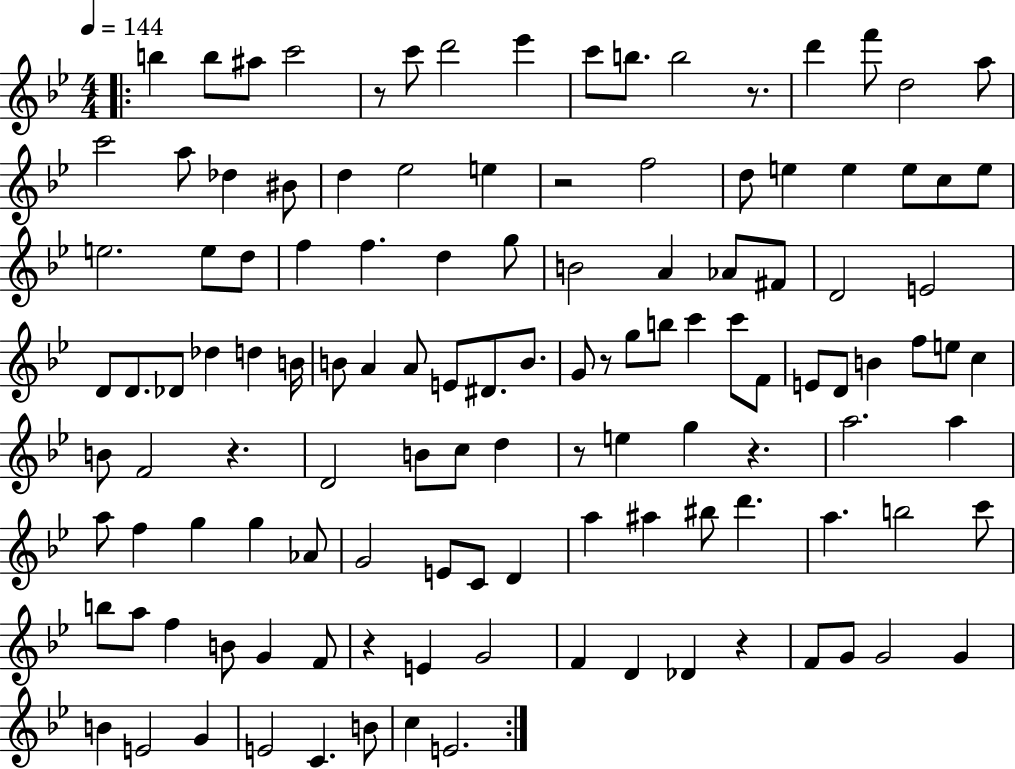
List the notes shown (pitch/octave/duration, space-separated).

B5/q B5/e A#5/e C6/h R/e C6/e D6/h Eb6/q C6/e B5/e. B5/h R/e. D6/q F6/e D5/h A5/e C6/h A5/e Db5/q B#4/e D5/q Eb5/h E5/q R/h F5/h D5/e E5/q E5/q E5/e C5/e E5/e E5/h. E5/e D5/e F5/q F5/q. D5/q G5/e B4/h A4/q Ab4/e F#4/e D4/h E4/h D4/e D4/e. Db4/e Db5/q D5/q B4/s B4/e A4/q A4/e E4/e D#4/e. B4/e. G4/e R/e G5/e B5/e C6/q C6/e F4/e E4/e D4/e B4/q F5/e E5/e C5/q B4/e F4/h R/q. D4/h B4/e C5/e D5/q R/e E5/q G5/q R/q. A5/h. A5/q A5/e F5/q G5/q G5/q Ab4/e G4/h E4/e C4/e D4/q A5/q A#5/q B#5/e D6/q. A5/q. B5/h C6/e B5/e A5/e F5/q B4/e G4/q F4/e R/q E4/q G4/h F4/q D4/q Db4/q R/q F4/e G4/e G4/h G4/q B4/q E4/h G4/q E4/h C4/q. B4/e C5/q E4/h.